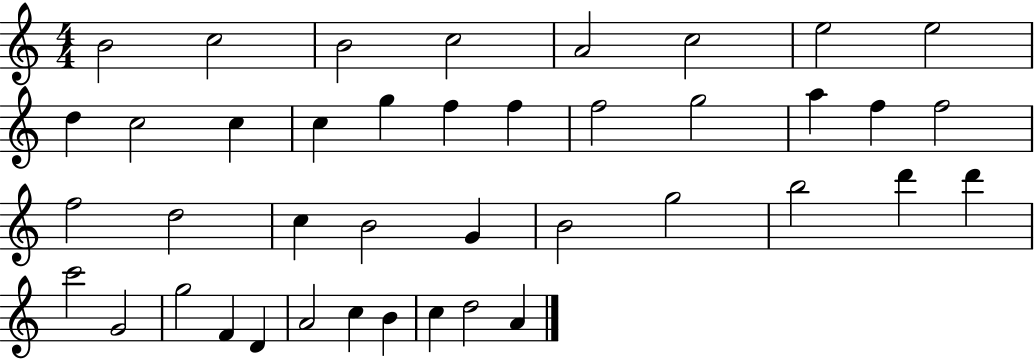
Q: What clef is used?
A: treble